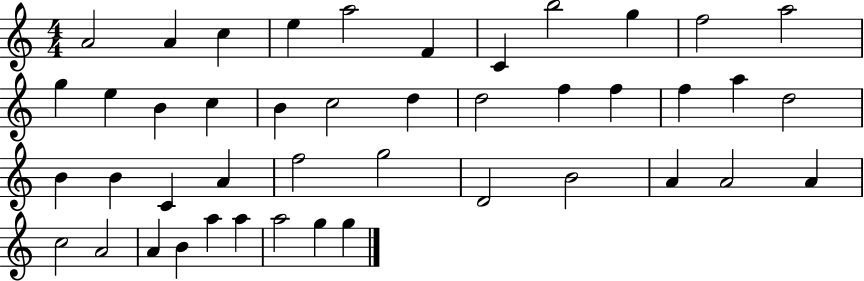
{
  \clef treble
  \numericTimeSignature
  \time 4/4
  \key c \major
  a'2 a'4 c''4 | e''4 a''2 f'4 | c'4 b''2 g''4 | f''2 a''2 | \break g''4 e''4 b'4 c''4 | b'4 c''2 d''4 | d''2 f''4 f''4 | f''4 a''4 d''2 | \break b'4 b'4 c'4 a'4 | f''2 g''2 | d'2 b'2 | a'4 a'2 a'4 | \break c''2 a'2 | a'4 b'4 a''4 a''4 | a''2 g''4 g''4 | \bar "|."
}